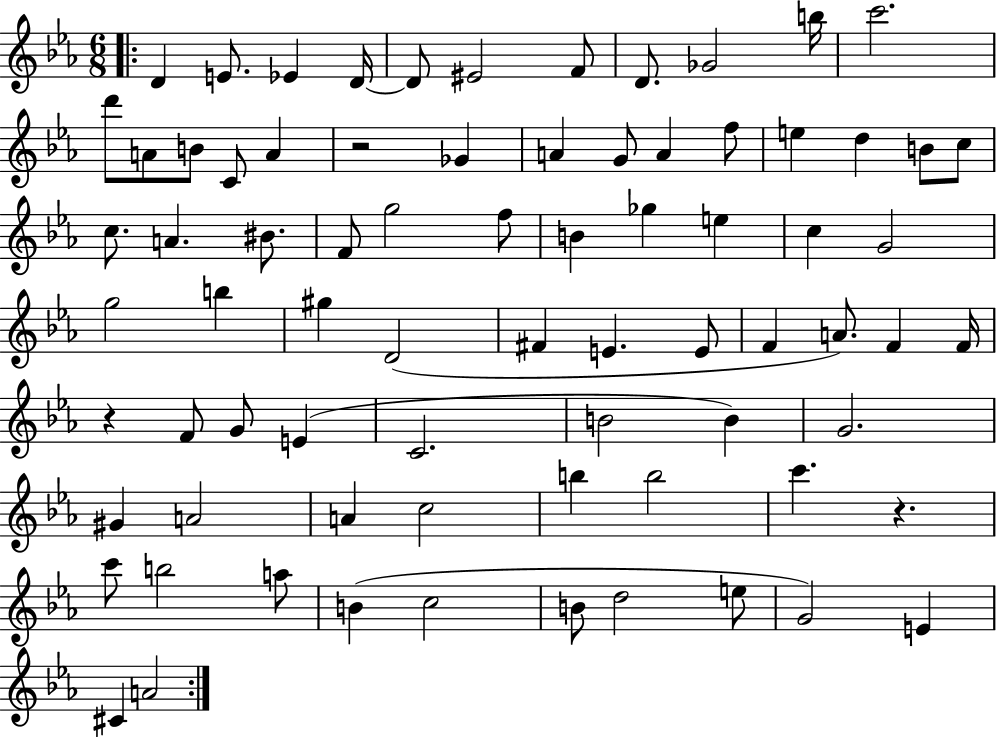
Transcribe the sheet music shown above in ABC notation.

X:1
T:
M:6/8
L:1/8
K:Eb
|: D2 =E3/2 _E2 D/2- | D ^E4 F | D3/2 _G4 =b/2 | c'6 |
d' =A =B C =A2 | z4 _G2 | =A2 G =A2 f | =e2 d2 =B c |
c3/2 =A3 ^B3/2 | F g4 f | =B2 _g2 =e2 | c2 G4 |
g4 =b2 | ^g2 (D4 | ^F2 =E3 =E | F2 =A3/2) F2 F/2 |
z2 F G (=E2 | C6 | =B4 =B2) | G6 |
^G2 =A4 | =A2 c4 | =b2 =b4 | c'3 z3 |
c' =b4 =a | (=B2 c4 | =B d4 =e | G4) =E2 |
^C2 =A4 :|